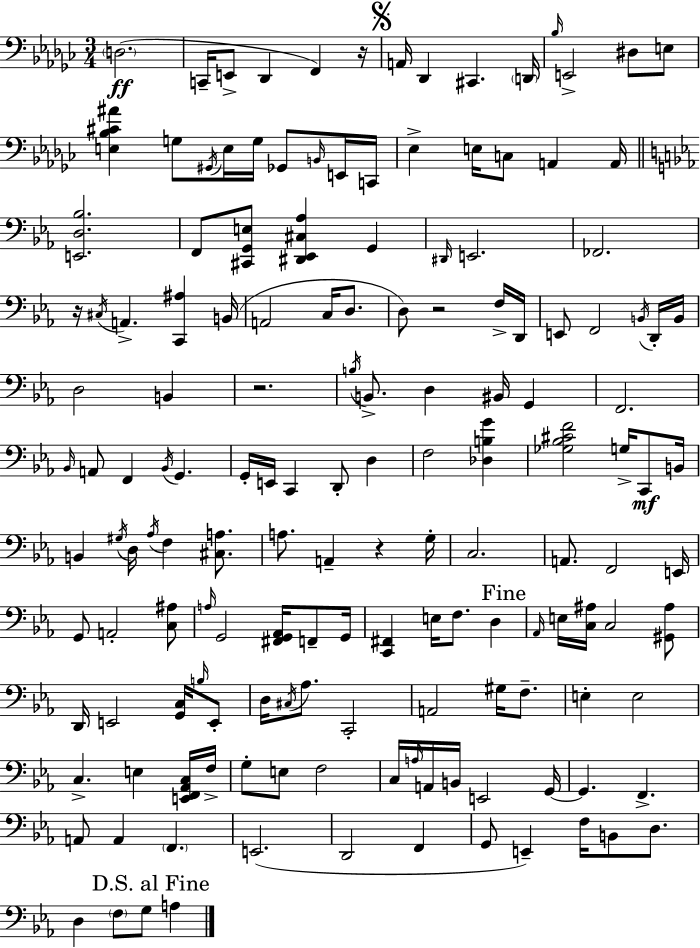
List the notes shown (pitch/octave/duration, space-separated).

D3/h. C2/s E2/e Db2/q F2/q R/s A2/s Db2/q C#2/q. D2/s {Bb3/s} E2/h D#3/e E3/e [E3,Bb3,C#4,A#4]/q G3/e {G#2/s} E3/s G3/s Gb2/e {B2/s} E2/s C2/s Eb3/q E3/s C3/e A2/q A2/s [E2,D3,Bb3]/h. F2/e [C#2,G2,E3]/e [D#2,Eb2,C#3,Ab3]/q G2/q {D#2/s} E2/h. Fb2/h. R/s {C#3/s} A2/q. [C2,A#3]/q B2/s A2/h C3/s D3/e. D3/e R/h F3/s D2/s E2/e F2/h {B2/s} D2/s B2/s D3/h B2/q R/h. {B3/s} B2/e. D3/q B#2/s G2/q F2/h. {Bb2/s} A2/e F2/q {Bb2/s} G2/q. G2/s E2/s C2/q D2/e D3/q F3/h [Db3,B3,G4]/q [Gb3,Bb3,C#4,F4]/h G3/s C2/e B2/s B2/q {G#3/s} D3/s {Ab3/s} F3/q [C#3,A3]/e. A3/e. A2/q R/q G3/s C3/h. A2/e. F2/h E2/s G2/e A2/h [C3,A#3]/e {A3/s} G2/h [F#2,G2,Ab2]/s F2/e G2/s [C2,F#2]/q E3/s F3/e. D3/q {Ab2/s} E3/s [C3,A#3]/s C3/h [G#2,A#3]/e D2/s E2/h [G2,C3]/s {B3/s} E2/e D3/s {C#3/s} Ab3/e. C2/h A2/h G#3/s F3/e. E3/q E3/h C3/q. E3/q [E2,F2,Ab2,C3]/s F3/s G3/e E3/e F3/h C3/s {A3/s} A2/s B2/s E2/h G2/s G2/q. F2/q. A2/e A2/q F2/q. E2/h. D2/h F2/q G2/e E2/q F3/s B2/e D3/e. D3/q F3/e G3/e A3/q